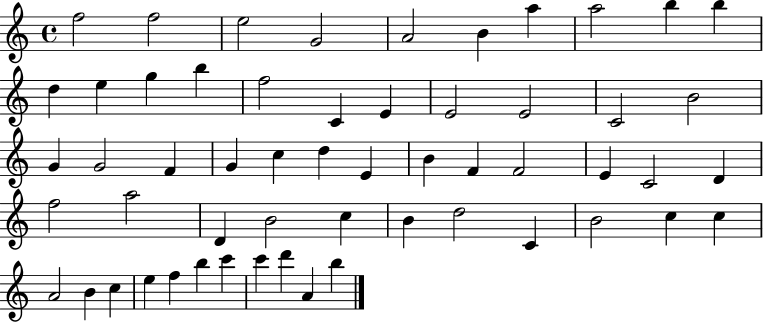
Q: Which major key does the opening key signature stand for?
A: C major